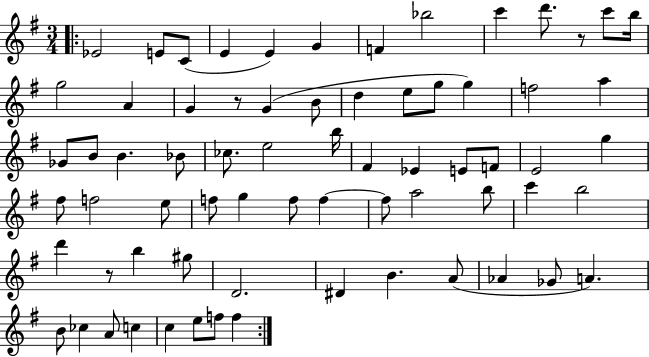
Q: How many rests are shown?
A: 3